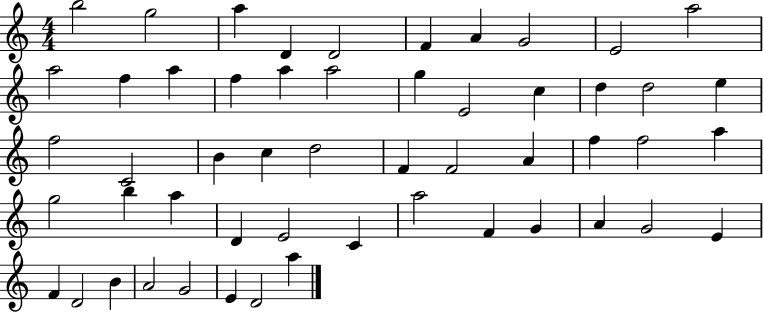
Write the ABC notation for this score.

X:1
T:
M:4/4
L:1/8
K:C
b4 g4 | a2 D2 D4 | F2 A2 G4 | E4 a4 |
a4 f2 a2 | f2 a2 a4 | g2 E4 c2 | d2 d4 e2 |
f4 C4 | B2 c2 d4 | F2 F4 A2 | f2 f4 a2 |
g4 b2 a2 | D2 E4 C2 | a4 F2 G2 | A2 G4 E2 |
F2 D4 B2 | A4 G4 | E2 D4 a2 |]